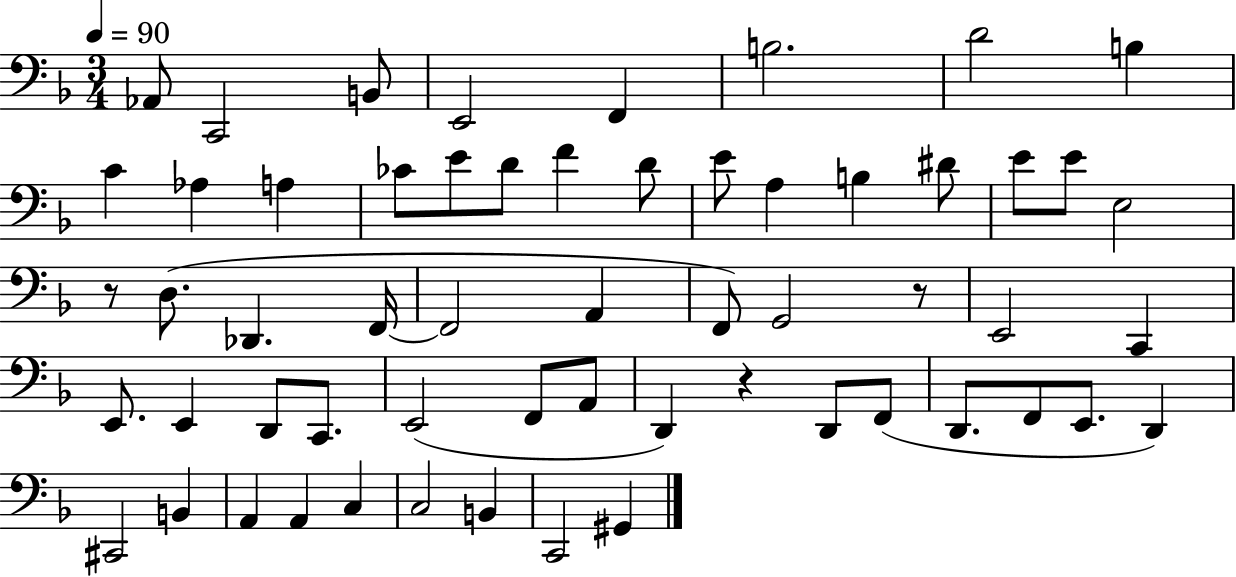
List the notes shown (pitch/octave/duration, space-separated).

Ab2/e C2/h B2/e E2/h F2/q B3/h. D4/h B3/q C4/q Ab3/q A3/q Cb4/e E4/e D4/e F4/q D4/e E4/e A3/q B3/q D#4/e E4/e E4/e E3/h R/e D3/e. Db2/q. F2/s F2/h A2/q F2/e G2/h R/e E2/h C2/q E2/e. E2/q D2/e C2/e. E2/h F2/e A2/e D2/q R/q D2/e F2/e D2/e. F2/e E2/e. D2/q C#2/h B2/q A2/q A2/q C3/q C3/h B2/q C2/h G#2/q